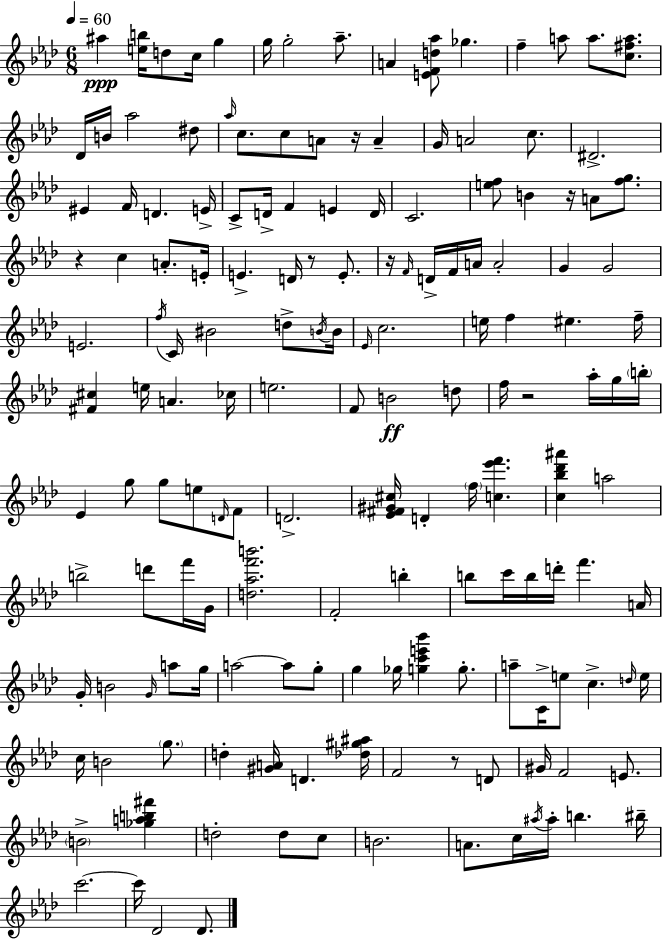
X:1
T:
M:6/8
L:1/8
Q:1/4=60
K:Ab
!ppp!^a2 [=e=b]/2 =d c/2 g2 | g/2 .g4 !tenuto!a3/2 | =A2 [=EF=d_a] _g3 | !tenuto!f2 =a =a3/2 [c^f=a]3/2 |
D/2 =B/2 a4 ^d | {a/2} c3/2 c =A z/2 !tenuto!=A2 | G/2 =A4 c3/2 | !accent!^D6 |
^E2 F/2 =D3 !accent!=E/2 | !accent!C !accent!=D/2 F2 =E2 =D/2 | C6 | [=ef] =B2 z/2 =A [fg]3/2 |
z2 c2 .=A3/2 .=E/2 | !accent!=E3 =D/2 z .=E3/2 | z/2 {F/2} !accent!=D/2 F/2 =A/2 .=A4 | G2 G4 |
=E6 | {/f/2} C/2 ^B4 !accent!=d {/=B/2} =B/2 | {E/2} c6 | =e/2 f2 ^e3 !tenuto!f/2 |
[^F^c]2 =e/2 =A3 _c/2 | =e6 | F !ff!=B4 =d | f/2 z4 .a/2 g/2 .=b/2 |
E2 g g =e {=D/2} F | !accent!=D6 | [E^F^G^c]/2 .=D2 =f/2 [=ce'=f']3 | [cbd'^a']2 =a4 |
!accent!=b4 =d' f'/2 G/2 | [=daf'=b']6 | .F4 .=b2 | =b c'/2 =b/2 .=d'/2 f'3 =A/2 |
.G/2 =B4 {G/2} =a g/2 | =a4- =a .g | g2 _g/2 [=gc'=e'b']2 .=g3/2 | !tenuto!=a !accent!C/2 =e !accent!c3 {=d/2} =e/2 |
c/2 =B4 g3/2 | .=d2 [^G=A]/2 =D3 [_d^g^a]/2 | F4 z =D | ^G/2 F4 =E3/2 |
!accent!=B4 [_g=a=b^f']2 | .=d4 =d c | =B6 | =A3/2 c/2 {/^a/2} .^a/2 =b3 !tenuto!^b/2 |
c'6- | c'/2 D4 D3/2 |]